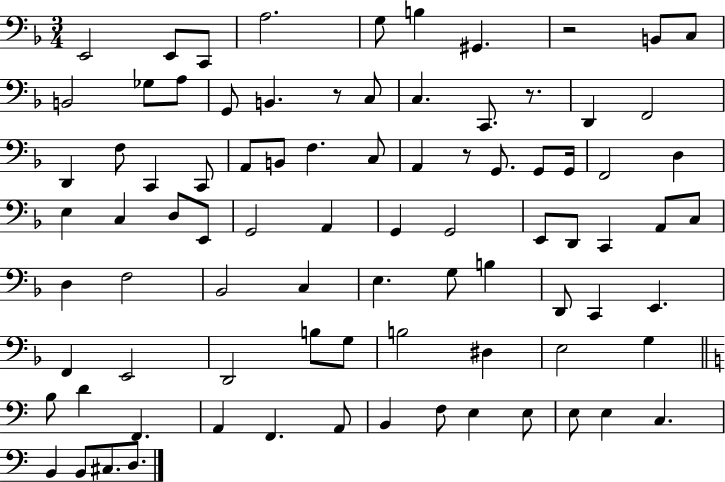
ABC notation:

X:1
T:
M:3/4
L:1/8
K:F clef=bass
E,,4 E,, C,, | A,6 | G, =B,2 ^G,,3 | z4 =B,, C, |
=B,,4 _G, A, | G,, =B,,3 z C, | C,3 C,,3/2 z3/2 | D,,2 F,,4 |
D,,2 F, C,,2 C,, | A,, =B,, F,3 C, | A,,2 z G,,3/2 G,, G,,/2 | F,,4 D,2 |
E,2 C,2 D, E,, | G,,4 A,,2 | G,,2 G,,4 | E,, D,, C,,2 A,, C, |
D,2 F,4 | B,,4 C,2 | E,3 G, =B,2 | D,, C,,2 E,,3 |
F,,2 E,,4 | D,,4 =B, G, | =B,4 ^D,2 | E,4 G,2 ||
K:Am clef=bass
B, D2 F,,3 | A,,2 F,,3 A,, | B,,2 F, E,2 E, | E, E,2 C,3 |
B,,2 B,, ^C,3/2 D,3/2 |]